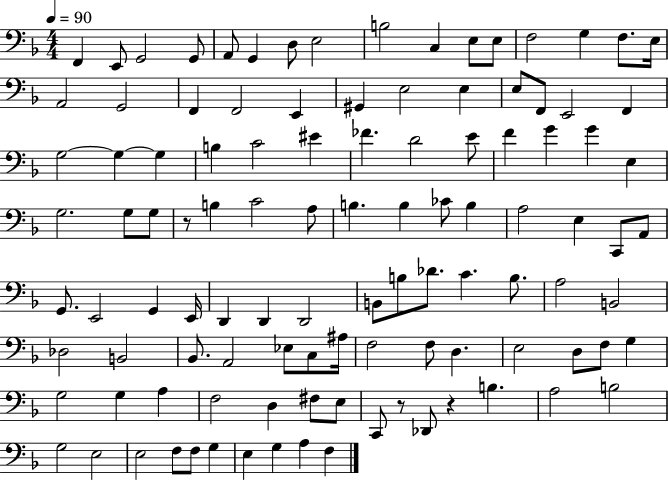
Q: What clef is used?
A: bass